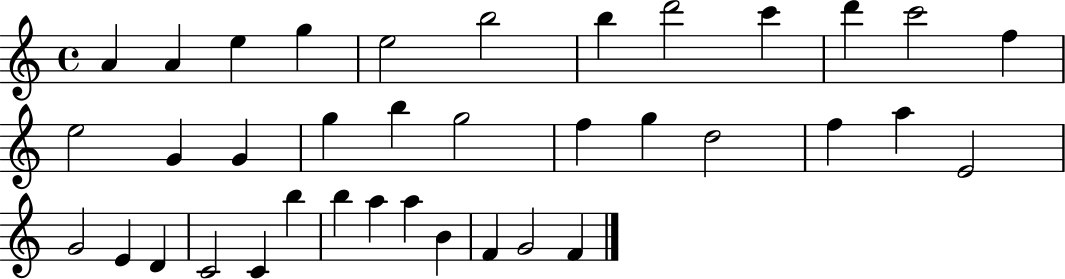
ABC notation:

X:1
T:
M:C
L:1/8
K:C
A2 A2 e2 g2 | e4 b4 | b2 d'4 c'2 | d'2 c'4 f2 |
e4 G2 G2 | g2 b2 g4 | f2 g2 d4 | f2 a2 E4 |
G4 E2 D2 | C4 C2 b2 | b2 a2 a2 B2 | F2 G4 F2 |]